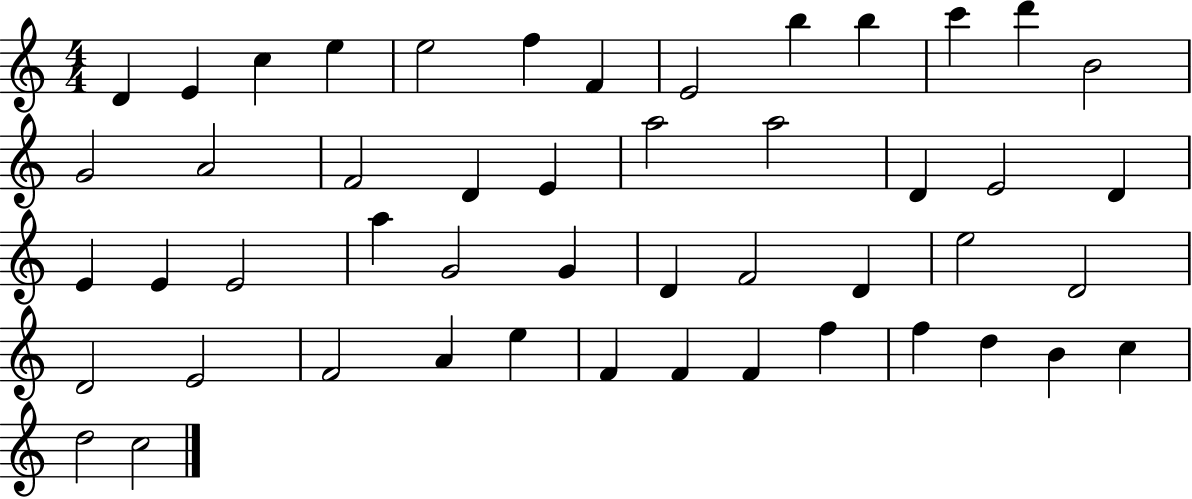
{
  \clef treble
  \numericTimeSignature
  \time 4/4
  \key c \major
  d'4 e'4 c''4 e''4 | e''2 f''4 f'4 | e'2 b''4 b''4 | c'''4 d'''4 b'2 | \break g'2 a'2 | f'2 d'4 e'4 | a''2 a''2 | d'4 e'2 d'4 | \break e'4 e'4 e'2 | a''4 g'2 g'4 | d'4 f'2 d'4 | e''2 d'2 | \break d'2 e'2 | f'2 a'4 e''4 | f'4 f'4 f'4 f''4 | f''4 d''4 b'4 c''4 | \break d''2 c''2 | \bar "|."
}